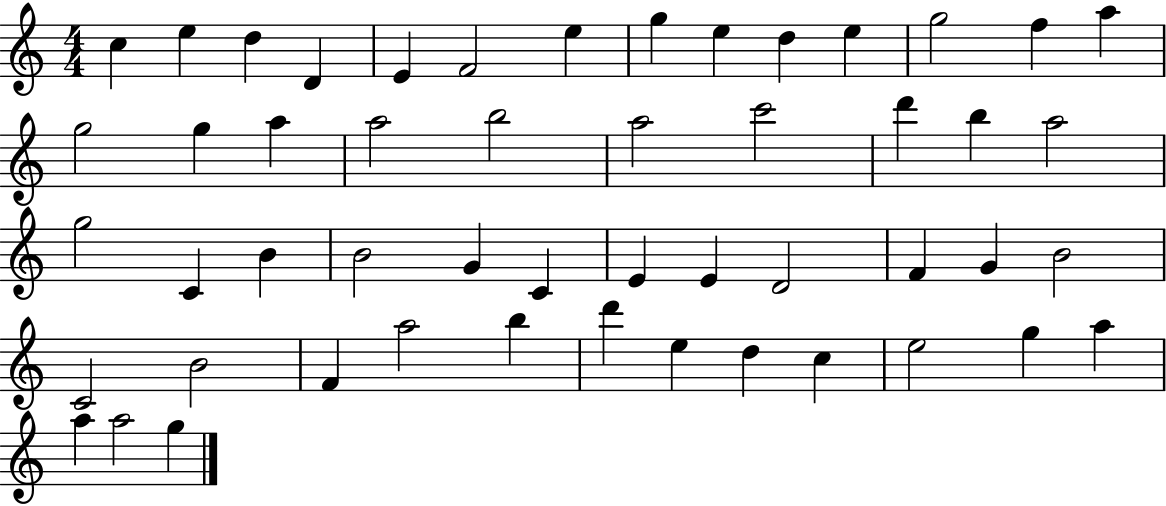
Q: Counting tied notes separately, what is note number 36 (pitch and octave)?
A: B4